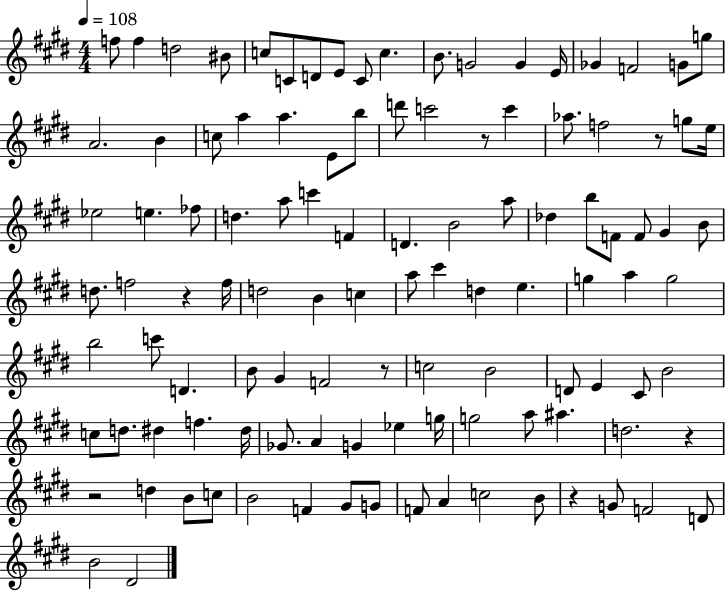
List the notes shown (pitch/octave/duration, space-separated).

F5/e F5/q D5/h B#4/e C5/e C4/e D4/e E4/e C4/e C5/q. B4/e. G4/h G4/q E4/s Gb4/q F4/h G4/e G5/e A4/h. B4/q C5/e A5/q A5/q. E4/e B5/e D6/e C6/h R/e C6/q Ab5/e. F5/h R/e G5/e E5/s Eb5/h E5/q. Fb5/e D5/q. A5/e C6/q F4/q D4/q. B4/h A5/e Db5/q B5/e F4/e F4/e G#4/q B4/e D5/e. F5/h R/q F5/s D5/h B4/q C5/q A5/e C#6/q D5/q E5/q. G5/q A5/q G5/h B5/h C6/e D4/q. B4/e G#4/q F4/h R/e C5/h B4/h D4/e E4/q C#4/e B4/h C5/e D5/e. D#5/q F5/q. D#5/s Gb4/e. A4/q G4/q Eb5/q G5/s G5/h A5/e A#5/q. D5/h. R/q R/h D5/q B4/e C5/e B4/h F4/q G#4/e G4/e F4/e A4/q C5/h B4/e R/q G4/e F4/h D4/e B4/h D#4/h